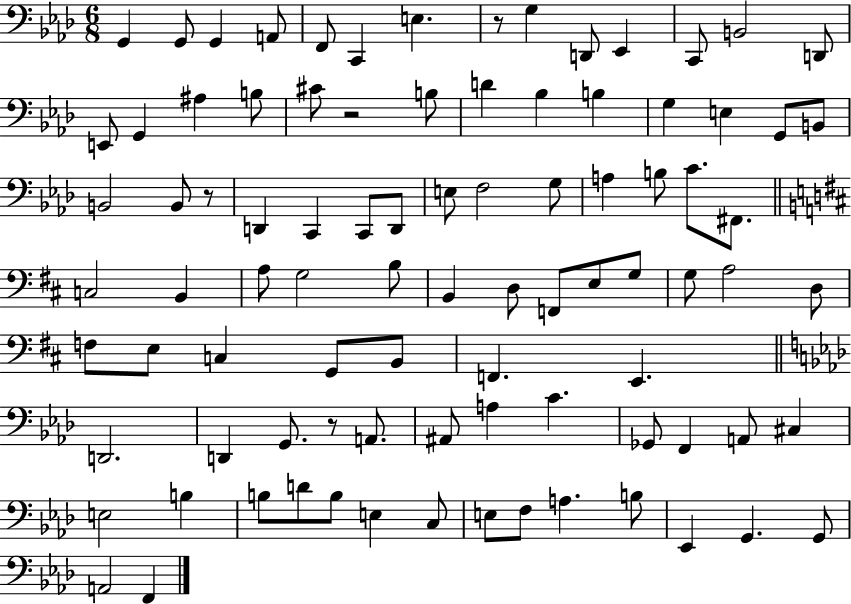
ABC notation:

X:1
T:
M:6/8
L:1/8
K:Ab clef=bass
G,,2 G,, G,,2 =A,, | F,, C,,2 =E,3 | z G,2 =D,, E,,2 | C,, =B,,4 =D,, |
=E,, G,,2 ^A,2 =B, | ^C z4 =B, | =D2 B,2 =B,2 | G,2 =E,2 G,, =B,, |
=B,,4 =B,, z | =D,,2 C,,2 C,, =D,, | =E, F,4 G, | =A,2 =B, C3/2 ^F,,3/2 ||
K:D clef=bass
=C,4 B,,2 | A, G,4 B, | B,,2 D, =F,, E, G, | G, A,4 D, |
=F, E, =C,2 G,, B,, | =F,,3 E,,3 ||
K:Ab clef=bass
=D,,6 | =D,,2 G,,3/2 z =A,,3/2 | ^A,, =A,2 C3 | _G,, F,,2 =A,, ^C,2 |
=E,4 =B,2 | =B, =D =B, =E,2 C, | =E, F, =A,3 =B, | E,,2 G,,3 G,, |
=A,,4 F,,2 |]